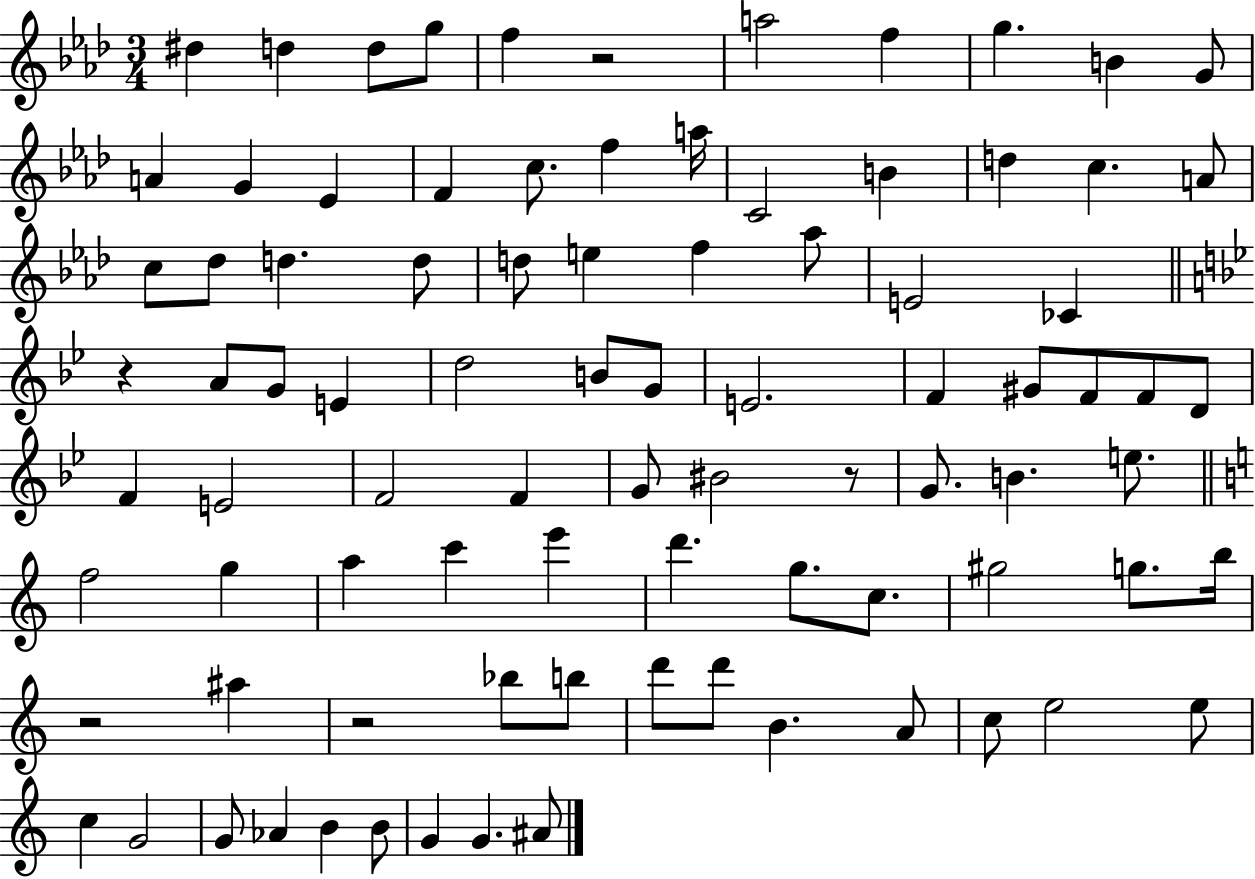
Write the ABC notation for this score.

X:1
T:
M:3/4
L:1/8
K:Ab
^d2 =d2 =d g | f2 z4 | =a4 f2 | g3 =B2 G |
=A2 G2 E2 | F2 c3/2 f2 =a/2 | C4 =B2 | =d2 c3 =A |
c d =d3 =d | =d =e2 f2 a | =E4 _C2 ||
K:Gm
z2 A G =E2 | d4 =B G | =E6 | F2 ^G F F D |
F2 =E4 | F4 F2 | G ^B4 z | G3/2 =B3 =e3/2 ||
K:Am
f4 g2 | a2 c'2 e'2 | d'3 g3/2 c3/2 | ^g4 =g3/2 b/2 |
z4 ^a2 | z4 _b =b | d' d' B3 A | c e4 e |
c2 G4 | G _A2 B2 B | G2 G3 ^A |]